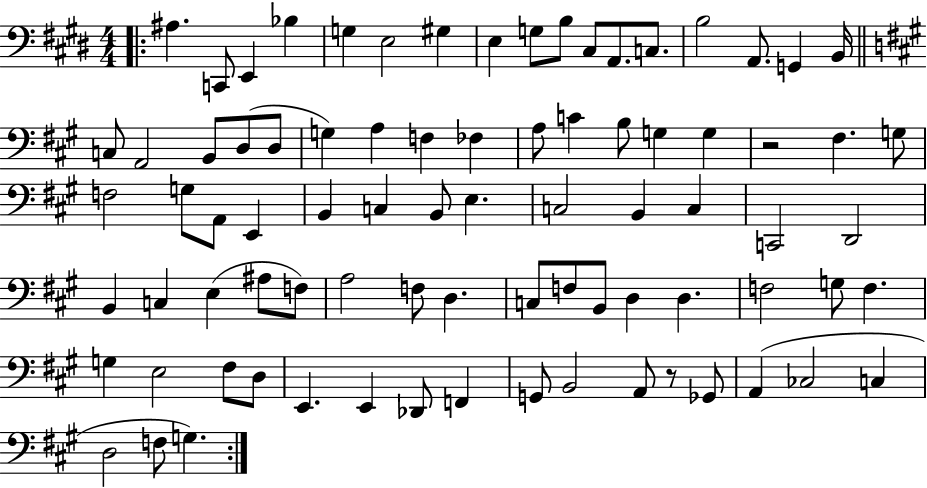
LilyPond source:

{
  \clef bass
  \numericTimeSignature
  \time 4/4
  \key e \major
  \repeat volta 2 { \bar ".|:" ais4. c,8 e,4 bes4 | g4 e2 gis4 | e4 g8 b8 cis8 a,8. c8. | b2 a,8. g,4 b,16 | \break \bar "||" \break \key a \major c8 a,2 b,8 d8( d8 | g4) a4 f4 fes4 | a8 c'4 b8 g4 g4 | r2 fis4. g8 | \break f2 g8 a,8 e,4 | b,4 c4 b,8 e4. | c2 b,4 c4 | c,2 d,2 | \break b,4 c4 e4( ais8 f8) | a2 f8 d4. | c8 f8 b,8 d4 d4. | f2 g8 f4. | \break g4 e2 fis8 d8 | e,4. e,4 des,8 f,4 | g,8 b,2 a,8 r8 ges,8 | a,4( ces2 c4 | \break d2 f8 g4.) | }
}